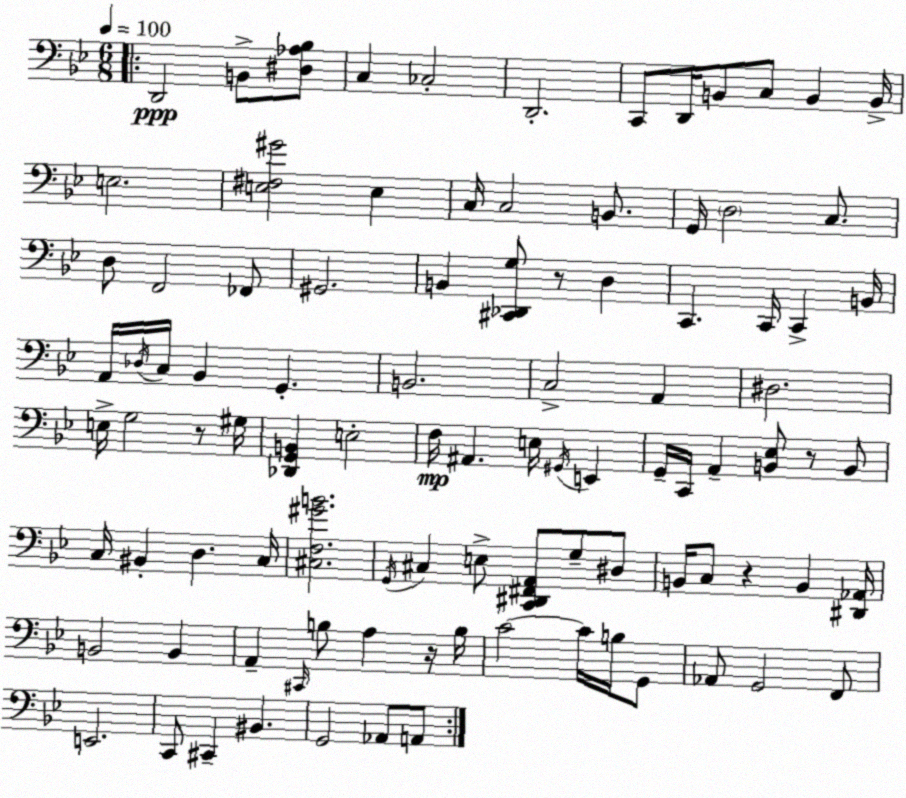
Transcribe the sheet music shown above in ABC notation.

X:1
T:
M:6/8
L:1/8
Q:1/4=100
K:Gm clef=bass
|: !ppp!D,,4 !accent!=B,, [^D,_A,_B,] | C,2 ._C,4 | .D,,6 | C,, D,,/2 =B,, C, =B,,2 !accent!=B,,/2 |
=E,6 | [=E,^F,^G]4 =E,2 | C,/2 C,4 =B,,3/2 | G,,/2 D,4 C,3/2 |
D, F,,4 _F,, | ^G,,6 | =B,,2 [^C,,_D,,G,] z =D,2 | C,,3 C,,/2 !accent!C,,2 =B,,/2 |
A,,/2 {/_D,/2} C,/2 B,,2 .G,,3 | =B,,6 | !accent!C,4 A,,2 | ^D,6 |
!accent!=E,/2 G,4 z ^G,/2 | [_D,,G,,=B,,]2 .=E,4 | !mp!F,/2 ^A,,3 =E,/2 {/^G,,/2} =E,,2 | !tenuto!G,,/2 C,,/2 !tenuto!A,,2 [=B,,E,] z =B,, |
C,/2 .^B,,2 D,3 C,/2 | [^C,F,^G=B]6 | {/G,,/2} ^C,2 !accent!=E, [=C,,^D,,^F,,A,,] !tenuto!G, ^D, | =B,,/2 C, z2 =B,,2 [^D,,_A,,]/2 |
=B,,4 =B,,2 | !tenuto!A,,2 {^C,,/2} =B, A,2 z/2 =B,/2 | C4- C/2 =B,/2 G,, | _A,, G,,4 F,, |
=E,,6 | C,, !tenuto!^C,,2 ^B,,3 | G,,4 _A,, =A,, :|